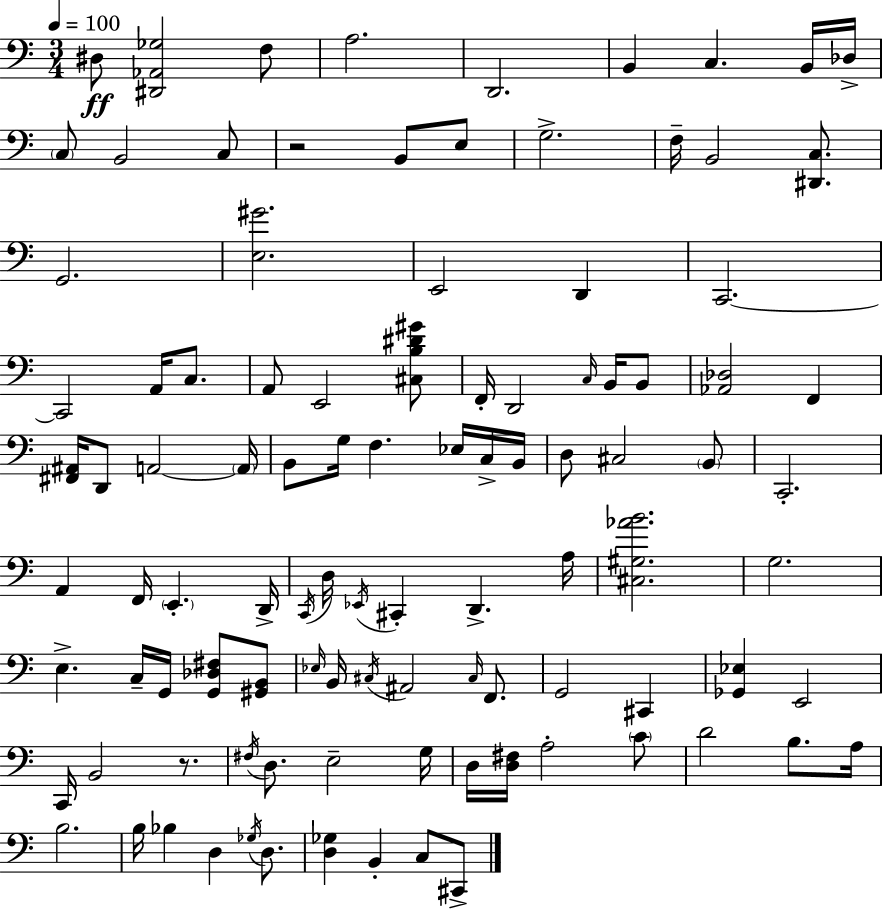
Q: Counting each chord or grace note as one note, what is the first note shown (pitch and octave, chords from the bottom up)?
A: D#3